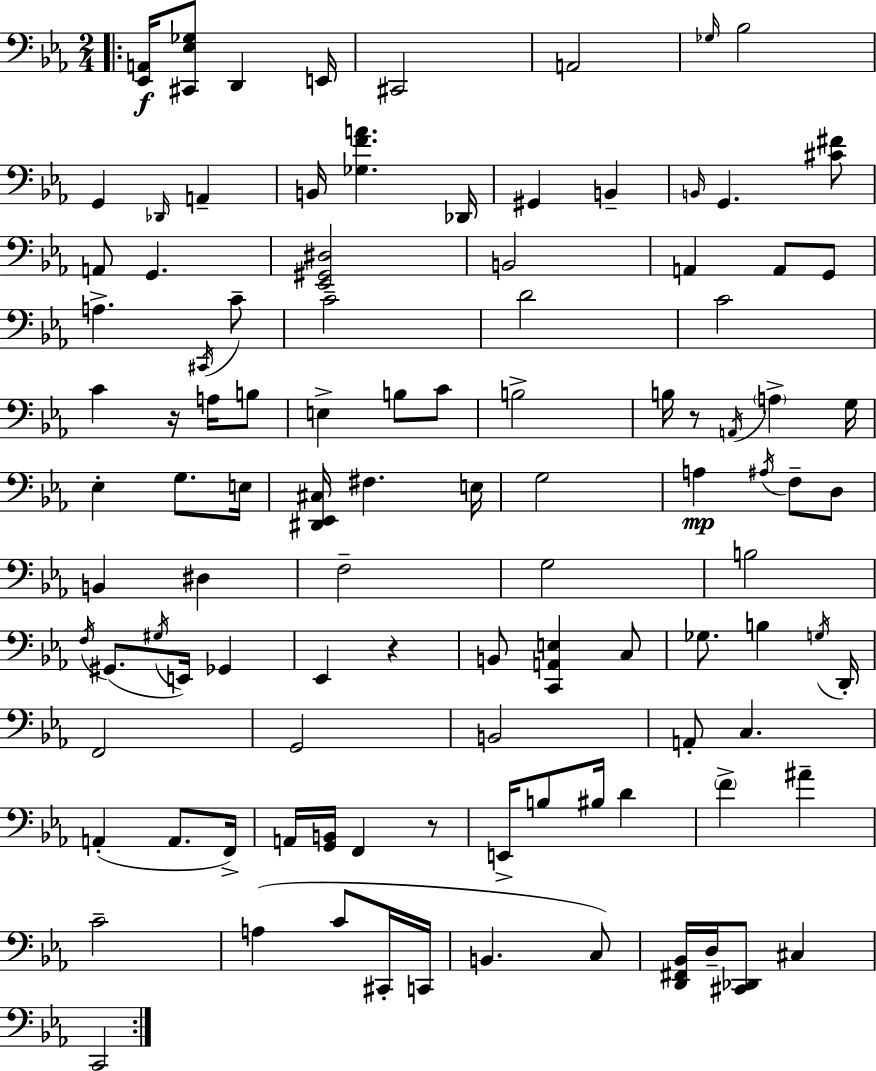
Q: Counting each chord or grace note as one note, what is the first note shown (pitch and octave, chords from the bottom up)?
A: [Eb2,A2]